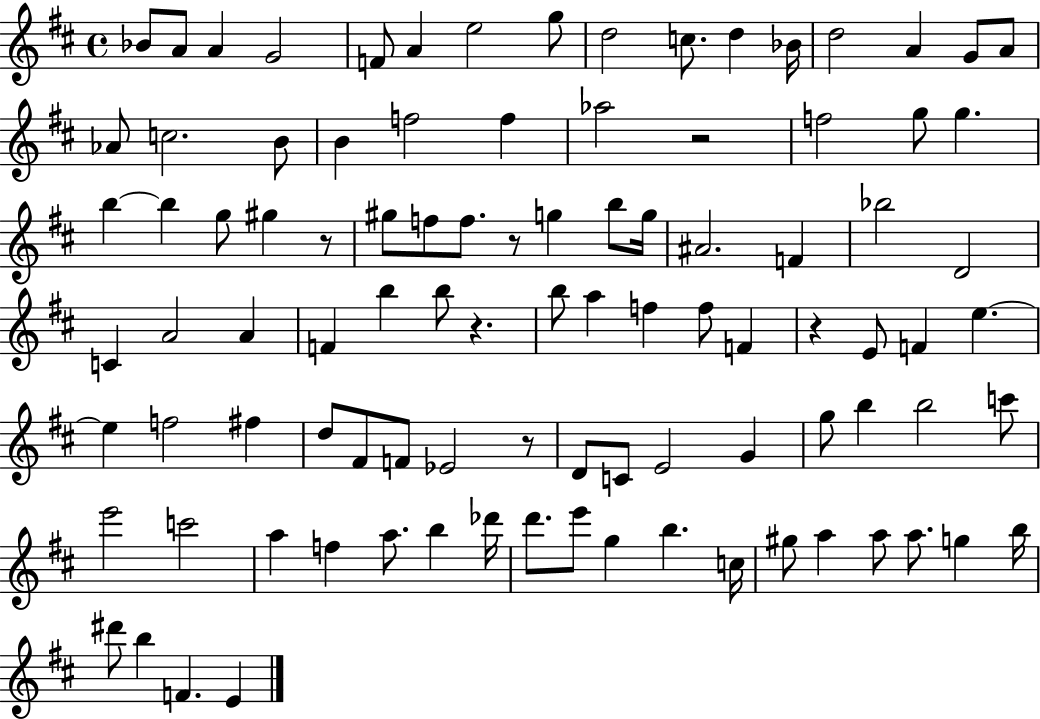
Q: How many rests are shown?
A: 6